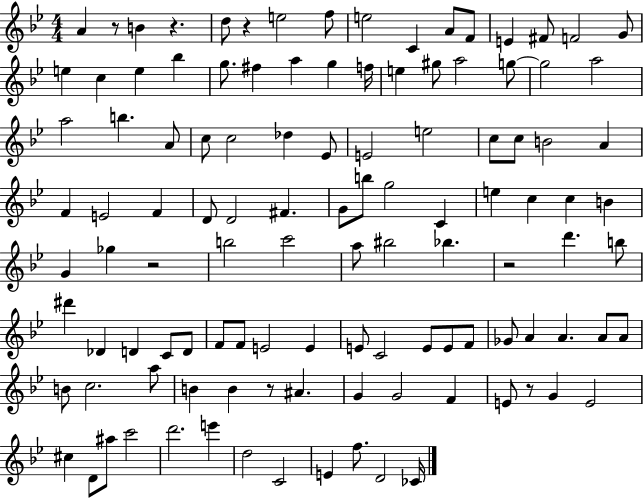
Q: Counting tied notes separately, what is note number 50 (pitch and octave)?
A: G5